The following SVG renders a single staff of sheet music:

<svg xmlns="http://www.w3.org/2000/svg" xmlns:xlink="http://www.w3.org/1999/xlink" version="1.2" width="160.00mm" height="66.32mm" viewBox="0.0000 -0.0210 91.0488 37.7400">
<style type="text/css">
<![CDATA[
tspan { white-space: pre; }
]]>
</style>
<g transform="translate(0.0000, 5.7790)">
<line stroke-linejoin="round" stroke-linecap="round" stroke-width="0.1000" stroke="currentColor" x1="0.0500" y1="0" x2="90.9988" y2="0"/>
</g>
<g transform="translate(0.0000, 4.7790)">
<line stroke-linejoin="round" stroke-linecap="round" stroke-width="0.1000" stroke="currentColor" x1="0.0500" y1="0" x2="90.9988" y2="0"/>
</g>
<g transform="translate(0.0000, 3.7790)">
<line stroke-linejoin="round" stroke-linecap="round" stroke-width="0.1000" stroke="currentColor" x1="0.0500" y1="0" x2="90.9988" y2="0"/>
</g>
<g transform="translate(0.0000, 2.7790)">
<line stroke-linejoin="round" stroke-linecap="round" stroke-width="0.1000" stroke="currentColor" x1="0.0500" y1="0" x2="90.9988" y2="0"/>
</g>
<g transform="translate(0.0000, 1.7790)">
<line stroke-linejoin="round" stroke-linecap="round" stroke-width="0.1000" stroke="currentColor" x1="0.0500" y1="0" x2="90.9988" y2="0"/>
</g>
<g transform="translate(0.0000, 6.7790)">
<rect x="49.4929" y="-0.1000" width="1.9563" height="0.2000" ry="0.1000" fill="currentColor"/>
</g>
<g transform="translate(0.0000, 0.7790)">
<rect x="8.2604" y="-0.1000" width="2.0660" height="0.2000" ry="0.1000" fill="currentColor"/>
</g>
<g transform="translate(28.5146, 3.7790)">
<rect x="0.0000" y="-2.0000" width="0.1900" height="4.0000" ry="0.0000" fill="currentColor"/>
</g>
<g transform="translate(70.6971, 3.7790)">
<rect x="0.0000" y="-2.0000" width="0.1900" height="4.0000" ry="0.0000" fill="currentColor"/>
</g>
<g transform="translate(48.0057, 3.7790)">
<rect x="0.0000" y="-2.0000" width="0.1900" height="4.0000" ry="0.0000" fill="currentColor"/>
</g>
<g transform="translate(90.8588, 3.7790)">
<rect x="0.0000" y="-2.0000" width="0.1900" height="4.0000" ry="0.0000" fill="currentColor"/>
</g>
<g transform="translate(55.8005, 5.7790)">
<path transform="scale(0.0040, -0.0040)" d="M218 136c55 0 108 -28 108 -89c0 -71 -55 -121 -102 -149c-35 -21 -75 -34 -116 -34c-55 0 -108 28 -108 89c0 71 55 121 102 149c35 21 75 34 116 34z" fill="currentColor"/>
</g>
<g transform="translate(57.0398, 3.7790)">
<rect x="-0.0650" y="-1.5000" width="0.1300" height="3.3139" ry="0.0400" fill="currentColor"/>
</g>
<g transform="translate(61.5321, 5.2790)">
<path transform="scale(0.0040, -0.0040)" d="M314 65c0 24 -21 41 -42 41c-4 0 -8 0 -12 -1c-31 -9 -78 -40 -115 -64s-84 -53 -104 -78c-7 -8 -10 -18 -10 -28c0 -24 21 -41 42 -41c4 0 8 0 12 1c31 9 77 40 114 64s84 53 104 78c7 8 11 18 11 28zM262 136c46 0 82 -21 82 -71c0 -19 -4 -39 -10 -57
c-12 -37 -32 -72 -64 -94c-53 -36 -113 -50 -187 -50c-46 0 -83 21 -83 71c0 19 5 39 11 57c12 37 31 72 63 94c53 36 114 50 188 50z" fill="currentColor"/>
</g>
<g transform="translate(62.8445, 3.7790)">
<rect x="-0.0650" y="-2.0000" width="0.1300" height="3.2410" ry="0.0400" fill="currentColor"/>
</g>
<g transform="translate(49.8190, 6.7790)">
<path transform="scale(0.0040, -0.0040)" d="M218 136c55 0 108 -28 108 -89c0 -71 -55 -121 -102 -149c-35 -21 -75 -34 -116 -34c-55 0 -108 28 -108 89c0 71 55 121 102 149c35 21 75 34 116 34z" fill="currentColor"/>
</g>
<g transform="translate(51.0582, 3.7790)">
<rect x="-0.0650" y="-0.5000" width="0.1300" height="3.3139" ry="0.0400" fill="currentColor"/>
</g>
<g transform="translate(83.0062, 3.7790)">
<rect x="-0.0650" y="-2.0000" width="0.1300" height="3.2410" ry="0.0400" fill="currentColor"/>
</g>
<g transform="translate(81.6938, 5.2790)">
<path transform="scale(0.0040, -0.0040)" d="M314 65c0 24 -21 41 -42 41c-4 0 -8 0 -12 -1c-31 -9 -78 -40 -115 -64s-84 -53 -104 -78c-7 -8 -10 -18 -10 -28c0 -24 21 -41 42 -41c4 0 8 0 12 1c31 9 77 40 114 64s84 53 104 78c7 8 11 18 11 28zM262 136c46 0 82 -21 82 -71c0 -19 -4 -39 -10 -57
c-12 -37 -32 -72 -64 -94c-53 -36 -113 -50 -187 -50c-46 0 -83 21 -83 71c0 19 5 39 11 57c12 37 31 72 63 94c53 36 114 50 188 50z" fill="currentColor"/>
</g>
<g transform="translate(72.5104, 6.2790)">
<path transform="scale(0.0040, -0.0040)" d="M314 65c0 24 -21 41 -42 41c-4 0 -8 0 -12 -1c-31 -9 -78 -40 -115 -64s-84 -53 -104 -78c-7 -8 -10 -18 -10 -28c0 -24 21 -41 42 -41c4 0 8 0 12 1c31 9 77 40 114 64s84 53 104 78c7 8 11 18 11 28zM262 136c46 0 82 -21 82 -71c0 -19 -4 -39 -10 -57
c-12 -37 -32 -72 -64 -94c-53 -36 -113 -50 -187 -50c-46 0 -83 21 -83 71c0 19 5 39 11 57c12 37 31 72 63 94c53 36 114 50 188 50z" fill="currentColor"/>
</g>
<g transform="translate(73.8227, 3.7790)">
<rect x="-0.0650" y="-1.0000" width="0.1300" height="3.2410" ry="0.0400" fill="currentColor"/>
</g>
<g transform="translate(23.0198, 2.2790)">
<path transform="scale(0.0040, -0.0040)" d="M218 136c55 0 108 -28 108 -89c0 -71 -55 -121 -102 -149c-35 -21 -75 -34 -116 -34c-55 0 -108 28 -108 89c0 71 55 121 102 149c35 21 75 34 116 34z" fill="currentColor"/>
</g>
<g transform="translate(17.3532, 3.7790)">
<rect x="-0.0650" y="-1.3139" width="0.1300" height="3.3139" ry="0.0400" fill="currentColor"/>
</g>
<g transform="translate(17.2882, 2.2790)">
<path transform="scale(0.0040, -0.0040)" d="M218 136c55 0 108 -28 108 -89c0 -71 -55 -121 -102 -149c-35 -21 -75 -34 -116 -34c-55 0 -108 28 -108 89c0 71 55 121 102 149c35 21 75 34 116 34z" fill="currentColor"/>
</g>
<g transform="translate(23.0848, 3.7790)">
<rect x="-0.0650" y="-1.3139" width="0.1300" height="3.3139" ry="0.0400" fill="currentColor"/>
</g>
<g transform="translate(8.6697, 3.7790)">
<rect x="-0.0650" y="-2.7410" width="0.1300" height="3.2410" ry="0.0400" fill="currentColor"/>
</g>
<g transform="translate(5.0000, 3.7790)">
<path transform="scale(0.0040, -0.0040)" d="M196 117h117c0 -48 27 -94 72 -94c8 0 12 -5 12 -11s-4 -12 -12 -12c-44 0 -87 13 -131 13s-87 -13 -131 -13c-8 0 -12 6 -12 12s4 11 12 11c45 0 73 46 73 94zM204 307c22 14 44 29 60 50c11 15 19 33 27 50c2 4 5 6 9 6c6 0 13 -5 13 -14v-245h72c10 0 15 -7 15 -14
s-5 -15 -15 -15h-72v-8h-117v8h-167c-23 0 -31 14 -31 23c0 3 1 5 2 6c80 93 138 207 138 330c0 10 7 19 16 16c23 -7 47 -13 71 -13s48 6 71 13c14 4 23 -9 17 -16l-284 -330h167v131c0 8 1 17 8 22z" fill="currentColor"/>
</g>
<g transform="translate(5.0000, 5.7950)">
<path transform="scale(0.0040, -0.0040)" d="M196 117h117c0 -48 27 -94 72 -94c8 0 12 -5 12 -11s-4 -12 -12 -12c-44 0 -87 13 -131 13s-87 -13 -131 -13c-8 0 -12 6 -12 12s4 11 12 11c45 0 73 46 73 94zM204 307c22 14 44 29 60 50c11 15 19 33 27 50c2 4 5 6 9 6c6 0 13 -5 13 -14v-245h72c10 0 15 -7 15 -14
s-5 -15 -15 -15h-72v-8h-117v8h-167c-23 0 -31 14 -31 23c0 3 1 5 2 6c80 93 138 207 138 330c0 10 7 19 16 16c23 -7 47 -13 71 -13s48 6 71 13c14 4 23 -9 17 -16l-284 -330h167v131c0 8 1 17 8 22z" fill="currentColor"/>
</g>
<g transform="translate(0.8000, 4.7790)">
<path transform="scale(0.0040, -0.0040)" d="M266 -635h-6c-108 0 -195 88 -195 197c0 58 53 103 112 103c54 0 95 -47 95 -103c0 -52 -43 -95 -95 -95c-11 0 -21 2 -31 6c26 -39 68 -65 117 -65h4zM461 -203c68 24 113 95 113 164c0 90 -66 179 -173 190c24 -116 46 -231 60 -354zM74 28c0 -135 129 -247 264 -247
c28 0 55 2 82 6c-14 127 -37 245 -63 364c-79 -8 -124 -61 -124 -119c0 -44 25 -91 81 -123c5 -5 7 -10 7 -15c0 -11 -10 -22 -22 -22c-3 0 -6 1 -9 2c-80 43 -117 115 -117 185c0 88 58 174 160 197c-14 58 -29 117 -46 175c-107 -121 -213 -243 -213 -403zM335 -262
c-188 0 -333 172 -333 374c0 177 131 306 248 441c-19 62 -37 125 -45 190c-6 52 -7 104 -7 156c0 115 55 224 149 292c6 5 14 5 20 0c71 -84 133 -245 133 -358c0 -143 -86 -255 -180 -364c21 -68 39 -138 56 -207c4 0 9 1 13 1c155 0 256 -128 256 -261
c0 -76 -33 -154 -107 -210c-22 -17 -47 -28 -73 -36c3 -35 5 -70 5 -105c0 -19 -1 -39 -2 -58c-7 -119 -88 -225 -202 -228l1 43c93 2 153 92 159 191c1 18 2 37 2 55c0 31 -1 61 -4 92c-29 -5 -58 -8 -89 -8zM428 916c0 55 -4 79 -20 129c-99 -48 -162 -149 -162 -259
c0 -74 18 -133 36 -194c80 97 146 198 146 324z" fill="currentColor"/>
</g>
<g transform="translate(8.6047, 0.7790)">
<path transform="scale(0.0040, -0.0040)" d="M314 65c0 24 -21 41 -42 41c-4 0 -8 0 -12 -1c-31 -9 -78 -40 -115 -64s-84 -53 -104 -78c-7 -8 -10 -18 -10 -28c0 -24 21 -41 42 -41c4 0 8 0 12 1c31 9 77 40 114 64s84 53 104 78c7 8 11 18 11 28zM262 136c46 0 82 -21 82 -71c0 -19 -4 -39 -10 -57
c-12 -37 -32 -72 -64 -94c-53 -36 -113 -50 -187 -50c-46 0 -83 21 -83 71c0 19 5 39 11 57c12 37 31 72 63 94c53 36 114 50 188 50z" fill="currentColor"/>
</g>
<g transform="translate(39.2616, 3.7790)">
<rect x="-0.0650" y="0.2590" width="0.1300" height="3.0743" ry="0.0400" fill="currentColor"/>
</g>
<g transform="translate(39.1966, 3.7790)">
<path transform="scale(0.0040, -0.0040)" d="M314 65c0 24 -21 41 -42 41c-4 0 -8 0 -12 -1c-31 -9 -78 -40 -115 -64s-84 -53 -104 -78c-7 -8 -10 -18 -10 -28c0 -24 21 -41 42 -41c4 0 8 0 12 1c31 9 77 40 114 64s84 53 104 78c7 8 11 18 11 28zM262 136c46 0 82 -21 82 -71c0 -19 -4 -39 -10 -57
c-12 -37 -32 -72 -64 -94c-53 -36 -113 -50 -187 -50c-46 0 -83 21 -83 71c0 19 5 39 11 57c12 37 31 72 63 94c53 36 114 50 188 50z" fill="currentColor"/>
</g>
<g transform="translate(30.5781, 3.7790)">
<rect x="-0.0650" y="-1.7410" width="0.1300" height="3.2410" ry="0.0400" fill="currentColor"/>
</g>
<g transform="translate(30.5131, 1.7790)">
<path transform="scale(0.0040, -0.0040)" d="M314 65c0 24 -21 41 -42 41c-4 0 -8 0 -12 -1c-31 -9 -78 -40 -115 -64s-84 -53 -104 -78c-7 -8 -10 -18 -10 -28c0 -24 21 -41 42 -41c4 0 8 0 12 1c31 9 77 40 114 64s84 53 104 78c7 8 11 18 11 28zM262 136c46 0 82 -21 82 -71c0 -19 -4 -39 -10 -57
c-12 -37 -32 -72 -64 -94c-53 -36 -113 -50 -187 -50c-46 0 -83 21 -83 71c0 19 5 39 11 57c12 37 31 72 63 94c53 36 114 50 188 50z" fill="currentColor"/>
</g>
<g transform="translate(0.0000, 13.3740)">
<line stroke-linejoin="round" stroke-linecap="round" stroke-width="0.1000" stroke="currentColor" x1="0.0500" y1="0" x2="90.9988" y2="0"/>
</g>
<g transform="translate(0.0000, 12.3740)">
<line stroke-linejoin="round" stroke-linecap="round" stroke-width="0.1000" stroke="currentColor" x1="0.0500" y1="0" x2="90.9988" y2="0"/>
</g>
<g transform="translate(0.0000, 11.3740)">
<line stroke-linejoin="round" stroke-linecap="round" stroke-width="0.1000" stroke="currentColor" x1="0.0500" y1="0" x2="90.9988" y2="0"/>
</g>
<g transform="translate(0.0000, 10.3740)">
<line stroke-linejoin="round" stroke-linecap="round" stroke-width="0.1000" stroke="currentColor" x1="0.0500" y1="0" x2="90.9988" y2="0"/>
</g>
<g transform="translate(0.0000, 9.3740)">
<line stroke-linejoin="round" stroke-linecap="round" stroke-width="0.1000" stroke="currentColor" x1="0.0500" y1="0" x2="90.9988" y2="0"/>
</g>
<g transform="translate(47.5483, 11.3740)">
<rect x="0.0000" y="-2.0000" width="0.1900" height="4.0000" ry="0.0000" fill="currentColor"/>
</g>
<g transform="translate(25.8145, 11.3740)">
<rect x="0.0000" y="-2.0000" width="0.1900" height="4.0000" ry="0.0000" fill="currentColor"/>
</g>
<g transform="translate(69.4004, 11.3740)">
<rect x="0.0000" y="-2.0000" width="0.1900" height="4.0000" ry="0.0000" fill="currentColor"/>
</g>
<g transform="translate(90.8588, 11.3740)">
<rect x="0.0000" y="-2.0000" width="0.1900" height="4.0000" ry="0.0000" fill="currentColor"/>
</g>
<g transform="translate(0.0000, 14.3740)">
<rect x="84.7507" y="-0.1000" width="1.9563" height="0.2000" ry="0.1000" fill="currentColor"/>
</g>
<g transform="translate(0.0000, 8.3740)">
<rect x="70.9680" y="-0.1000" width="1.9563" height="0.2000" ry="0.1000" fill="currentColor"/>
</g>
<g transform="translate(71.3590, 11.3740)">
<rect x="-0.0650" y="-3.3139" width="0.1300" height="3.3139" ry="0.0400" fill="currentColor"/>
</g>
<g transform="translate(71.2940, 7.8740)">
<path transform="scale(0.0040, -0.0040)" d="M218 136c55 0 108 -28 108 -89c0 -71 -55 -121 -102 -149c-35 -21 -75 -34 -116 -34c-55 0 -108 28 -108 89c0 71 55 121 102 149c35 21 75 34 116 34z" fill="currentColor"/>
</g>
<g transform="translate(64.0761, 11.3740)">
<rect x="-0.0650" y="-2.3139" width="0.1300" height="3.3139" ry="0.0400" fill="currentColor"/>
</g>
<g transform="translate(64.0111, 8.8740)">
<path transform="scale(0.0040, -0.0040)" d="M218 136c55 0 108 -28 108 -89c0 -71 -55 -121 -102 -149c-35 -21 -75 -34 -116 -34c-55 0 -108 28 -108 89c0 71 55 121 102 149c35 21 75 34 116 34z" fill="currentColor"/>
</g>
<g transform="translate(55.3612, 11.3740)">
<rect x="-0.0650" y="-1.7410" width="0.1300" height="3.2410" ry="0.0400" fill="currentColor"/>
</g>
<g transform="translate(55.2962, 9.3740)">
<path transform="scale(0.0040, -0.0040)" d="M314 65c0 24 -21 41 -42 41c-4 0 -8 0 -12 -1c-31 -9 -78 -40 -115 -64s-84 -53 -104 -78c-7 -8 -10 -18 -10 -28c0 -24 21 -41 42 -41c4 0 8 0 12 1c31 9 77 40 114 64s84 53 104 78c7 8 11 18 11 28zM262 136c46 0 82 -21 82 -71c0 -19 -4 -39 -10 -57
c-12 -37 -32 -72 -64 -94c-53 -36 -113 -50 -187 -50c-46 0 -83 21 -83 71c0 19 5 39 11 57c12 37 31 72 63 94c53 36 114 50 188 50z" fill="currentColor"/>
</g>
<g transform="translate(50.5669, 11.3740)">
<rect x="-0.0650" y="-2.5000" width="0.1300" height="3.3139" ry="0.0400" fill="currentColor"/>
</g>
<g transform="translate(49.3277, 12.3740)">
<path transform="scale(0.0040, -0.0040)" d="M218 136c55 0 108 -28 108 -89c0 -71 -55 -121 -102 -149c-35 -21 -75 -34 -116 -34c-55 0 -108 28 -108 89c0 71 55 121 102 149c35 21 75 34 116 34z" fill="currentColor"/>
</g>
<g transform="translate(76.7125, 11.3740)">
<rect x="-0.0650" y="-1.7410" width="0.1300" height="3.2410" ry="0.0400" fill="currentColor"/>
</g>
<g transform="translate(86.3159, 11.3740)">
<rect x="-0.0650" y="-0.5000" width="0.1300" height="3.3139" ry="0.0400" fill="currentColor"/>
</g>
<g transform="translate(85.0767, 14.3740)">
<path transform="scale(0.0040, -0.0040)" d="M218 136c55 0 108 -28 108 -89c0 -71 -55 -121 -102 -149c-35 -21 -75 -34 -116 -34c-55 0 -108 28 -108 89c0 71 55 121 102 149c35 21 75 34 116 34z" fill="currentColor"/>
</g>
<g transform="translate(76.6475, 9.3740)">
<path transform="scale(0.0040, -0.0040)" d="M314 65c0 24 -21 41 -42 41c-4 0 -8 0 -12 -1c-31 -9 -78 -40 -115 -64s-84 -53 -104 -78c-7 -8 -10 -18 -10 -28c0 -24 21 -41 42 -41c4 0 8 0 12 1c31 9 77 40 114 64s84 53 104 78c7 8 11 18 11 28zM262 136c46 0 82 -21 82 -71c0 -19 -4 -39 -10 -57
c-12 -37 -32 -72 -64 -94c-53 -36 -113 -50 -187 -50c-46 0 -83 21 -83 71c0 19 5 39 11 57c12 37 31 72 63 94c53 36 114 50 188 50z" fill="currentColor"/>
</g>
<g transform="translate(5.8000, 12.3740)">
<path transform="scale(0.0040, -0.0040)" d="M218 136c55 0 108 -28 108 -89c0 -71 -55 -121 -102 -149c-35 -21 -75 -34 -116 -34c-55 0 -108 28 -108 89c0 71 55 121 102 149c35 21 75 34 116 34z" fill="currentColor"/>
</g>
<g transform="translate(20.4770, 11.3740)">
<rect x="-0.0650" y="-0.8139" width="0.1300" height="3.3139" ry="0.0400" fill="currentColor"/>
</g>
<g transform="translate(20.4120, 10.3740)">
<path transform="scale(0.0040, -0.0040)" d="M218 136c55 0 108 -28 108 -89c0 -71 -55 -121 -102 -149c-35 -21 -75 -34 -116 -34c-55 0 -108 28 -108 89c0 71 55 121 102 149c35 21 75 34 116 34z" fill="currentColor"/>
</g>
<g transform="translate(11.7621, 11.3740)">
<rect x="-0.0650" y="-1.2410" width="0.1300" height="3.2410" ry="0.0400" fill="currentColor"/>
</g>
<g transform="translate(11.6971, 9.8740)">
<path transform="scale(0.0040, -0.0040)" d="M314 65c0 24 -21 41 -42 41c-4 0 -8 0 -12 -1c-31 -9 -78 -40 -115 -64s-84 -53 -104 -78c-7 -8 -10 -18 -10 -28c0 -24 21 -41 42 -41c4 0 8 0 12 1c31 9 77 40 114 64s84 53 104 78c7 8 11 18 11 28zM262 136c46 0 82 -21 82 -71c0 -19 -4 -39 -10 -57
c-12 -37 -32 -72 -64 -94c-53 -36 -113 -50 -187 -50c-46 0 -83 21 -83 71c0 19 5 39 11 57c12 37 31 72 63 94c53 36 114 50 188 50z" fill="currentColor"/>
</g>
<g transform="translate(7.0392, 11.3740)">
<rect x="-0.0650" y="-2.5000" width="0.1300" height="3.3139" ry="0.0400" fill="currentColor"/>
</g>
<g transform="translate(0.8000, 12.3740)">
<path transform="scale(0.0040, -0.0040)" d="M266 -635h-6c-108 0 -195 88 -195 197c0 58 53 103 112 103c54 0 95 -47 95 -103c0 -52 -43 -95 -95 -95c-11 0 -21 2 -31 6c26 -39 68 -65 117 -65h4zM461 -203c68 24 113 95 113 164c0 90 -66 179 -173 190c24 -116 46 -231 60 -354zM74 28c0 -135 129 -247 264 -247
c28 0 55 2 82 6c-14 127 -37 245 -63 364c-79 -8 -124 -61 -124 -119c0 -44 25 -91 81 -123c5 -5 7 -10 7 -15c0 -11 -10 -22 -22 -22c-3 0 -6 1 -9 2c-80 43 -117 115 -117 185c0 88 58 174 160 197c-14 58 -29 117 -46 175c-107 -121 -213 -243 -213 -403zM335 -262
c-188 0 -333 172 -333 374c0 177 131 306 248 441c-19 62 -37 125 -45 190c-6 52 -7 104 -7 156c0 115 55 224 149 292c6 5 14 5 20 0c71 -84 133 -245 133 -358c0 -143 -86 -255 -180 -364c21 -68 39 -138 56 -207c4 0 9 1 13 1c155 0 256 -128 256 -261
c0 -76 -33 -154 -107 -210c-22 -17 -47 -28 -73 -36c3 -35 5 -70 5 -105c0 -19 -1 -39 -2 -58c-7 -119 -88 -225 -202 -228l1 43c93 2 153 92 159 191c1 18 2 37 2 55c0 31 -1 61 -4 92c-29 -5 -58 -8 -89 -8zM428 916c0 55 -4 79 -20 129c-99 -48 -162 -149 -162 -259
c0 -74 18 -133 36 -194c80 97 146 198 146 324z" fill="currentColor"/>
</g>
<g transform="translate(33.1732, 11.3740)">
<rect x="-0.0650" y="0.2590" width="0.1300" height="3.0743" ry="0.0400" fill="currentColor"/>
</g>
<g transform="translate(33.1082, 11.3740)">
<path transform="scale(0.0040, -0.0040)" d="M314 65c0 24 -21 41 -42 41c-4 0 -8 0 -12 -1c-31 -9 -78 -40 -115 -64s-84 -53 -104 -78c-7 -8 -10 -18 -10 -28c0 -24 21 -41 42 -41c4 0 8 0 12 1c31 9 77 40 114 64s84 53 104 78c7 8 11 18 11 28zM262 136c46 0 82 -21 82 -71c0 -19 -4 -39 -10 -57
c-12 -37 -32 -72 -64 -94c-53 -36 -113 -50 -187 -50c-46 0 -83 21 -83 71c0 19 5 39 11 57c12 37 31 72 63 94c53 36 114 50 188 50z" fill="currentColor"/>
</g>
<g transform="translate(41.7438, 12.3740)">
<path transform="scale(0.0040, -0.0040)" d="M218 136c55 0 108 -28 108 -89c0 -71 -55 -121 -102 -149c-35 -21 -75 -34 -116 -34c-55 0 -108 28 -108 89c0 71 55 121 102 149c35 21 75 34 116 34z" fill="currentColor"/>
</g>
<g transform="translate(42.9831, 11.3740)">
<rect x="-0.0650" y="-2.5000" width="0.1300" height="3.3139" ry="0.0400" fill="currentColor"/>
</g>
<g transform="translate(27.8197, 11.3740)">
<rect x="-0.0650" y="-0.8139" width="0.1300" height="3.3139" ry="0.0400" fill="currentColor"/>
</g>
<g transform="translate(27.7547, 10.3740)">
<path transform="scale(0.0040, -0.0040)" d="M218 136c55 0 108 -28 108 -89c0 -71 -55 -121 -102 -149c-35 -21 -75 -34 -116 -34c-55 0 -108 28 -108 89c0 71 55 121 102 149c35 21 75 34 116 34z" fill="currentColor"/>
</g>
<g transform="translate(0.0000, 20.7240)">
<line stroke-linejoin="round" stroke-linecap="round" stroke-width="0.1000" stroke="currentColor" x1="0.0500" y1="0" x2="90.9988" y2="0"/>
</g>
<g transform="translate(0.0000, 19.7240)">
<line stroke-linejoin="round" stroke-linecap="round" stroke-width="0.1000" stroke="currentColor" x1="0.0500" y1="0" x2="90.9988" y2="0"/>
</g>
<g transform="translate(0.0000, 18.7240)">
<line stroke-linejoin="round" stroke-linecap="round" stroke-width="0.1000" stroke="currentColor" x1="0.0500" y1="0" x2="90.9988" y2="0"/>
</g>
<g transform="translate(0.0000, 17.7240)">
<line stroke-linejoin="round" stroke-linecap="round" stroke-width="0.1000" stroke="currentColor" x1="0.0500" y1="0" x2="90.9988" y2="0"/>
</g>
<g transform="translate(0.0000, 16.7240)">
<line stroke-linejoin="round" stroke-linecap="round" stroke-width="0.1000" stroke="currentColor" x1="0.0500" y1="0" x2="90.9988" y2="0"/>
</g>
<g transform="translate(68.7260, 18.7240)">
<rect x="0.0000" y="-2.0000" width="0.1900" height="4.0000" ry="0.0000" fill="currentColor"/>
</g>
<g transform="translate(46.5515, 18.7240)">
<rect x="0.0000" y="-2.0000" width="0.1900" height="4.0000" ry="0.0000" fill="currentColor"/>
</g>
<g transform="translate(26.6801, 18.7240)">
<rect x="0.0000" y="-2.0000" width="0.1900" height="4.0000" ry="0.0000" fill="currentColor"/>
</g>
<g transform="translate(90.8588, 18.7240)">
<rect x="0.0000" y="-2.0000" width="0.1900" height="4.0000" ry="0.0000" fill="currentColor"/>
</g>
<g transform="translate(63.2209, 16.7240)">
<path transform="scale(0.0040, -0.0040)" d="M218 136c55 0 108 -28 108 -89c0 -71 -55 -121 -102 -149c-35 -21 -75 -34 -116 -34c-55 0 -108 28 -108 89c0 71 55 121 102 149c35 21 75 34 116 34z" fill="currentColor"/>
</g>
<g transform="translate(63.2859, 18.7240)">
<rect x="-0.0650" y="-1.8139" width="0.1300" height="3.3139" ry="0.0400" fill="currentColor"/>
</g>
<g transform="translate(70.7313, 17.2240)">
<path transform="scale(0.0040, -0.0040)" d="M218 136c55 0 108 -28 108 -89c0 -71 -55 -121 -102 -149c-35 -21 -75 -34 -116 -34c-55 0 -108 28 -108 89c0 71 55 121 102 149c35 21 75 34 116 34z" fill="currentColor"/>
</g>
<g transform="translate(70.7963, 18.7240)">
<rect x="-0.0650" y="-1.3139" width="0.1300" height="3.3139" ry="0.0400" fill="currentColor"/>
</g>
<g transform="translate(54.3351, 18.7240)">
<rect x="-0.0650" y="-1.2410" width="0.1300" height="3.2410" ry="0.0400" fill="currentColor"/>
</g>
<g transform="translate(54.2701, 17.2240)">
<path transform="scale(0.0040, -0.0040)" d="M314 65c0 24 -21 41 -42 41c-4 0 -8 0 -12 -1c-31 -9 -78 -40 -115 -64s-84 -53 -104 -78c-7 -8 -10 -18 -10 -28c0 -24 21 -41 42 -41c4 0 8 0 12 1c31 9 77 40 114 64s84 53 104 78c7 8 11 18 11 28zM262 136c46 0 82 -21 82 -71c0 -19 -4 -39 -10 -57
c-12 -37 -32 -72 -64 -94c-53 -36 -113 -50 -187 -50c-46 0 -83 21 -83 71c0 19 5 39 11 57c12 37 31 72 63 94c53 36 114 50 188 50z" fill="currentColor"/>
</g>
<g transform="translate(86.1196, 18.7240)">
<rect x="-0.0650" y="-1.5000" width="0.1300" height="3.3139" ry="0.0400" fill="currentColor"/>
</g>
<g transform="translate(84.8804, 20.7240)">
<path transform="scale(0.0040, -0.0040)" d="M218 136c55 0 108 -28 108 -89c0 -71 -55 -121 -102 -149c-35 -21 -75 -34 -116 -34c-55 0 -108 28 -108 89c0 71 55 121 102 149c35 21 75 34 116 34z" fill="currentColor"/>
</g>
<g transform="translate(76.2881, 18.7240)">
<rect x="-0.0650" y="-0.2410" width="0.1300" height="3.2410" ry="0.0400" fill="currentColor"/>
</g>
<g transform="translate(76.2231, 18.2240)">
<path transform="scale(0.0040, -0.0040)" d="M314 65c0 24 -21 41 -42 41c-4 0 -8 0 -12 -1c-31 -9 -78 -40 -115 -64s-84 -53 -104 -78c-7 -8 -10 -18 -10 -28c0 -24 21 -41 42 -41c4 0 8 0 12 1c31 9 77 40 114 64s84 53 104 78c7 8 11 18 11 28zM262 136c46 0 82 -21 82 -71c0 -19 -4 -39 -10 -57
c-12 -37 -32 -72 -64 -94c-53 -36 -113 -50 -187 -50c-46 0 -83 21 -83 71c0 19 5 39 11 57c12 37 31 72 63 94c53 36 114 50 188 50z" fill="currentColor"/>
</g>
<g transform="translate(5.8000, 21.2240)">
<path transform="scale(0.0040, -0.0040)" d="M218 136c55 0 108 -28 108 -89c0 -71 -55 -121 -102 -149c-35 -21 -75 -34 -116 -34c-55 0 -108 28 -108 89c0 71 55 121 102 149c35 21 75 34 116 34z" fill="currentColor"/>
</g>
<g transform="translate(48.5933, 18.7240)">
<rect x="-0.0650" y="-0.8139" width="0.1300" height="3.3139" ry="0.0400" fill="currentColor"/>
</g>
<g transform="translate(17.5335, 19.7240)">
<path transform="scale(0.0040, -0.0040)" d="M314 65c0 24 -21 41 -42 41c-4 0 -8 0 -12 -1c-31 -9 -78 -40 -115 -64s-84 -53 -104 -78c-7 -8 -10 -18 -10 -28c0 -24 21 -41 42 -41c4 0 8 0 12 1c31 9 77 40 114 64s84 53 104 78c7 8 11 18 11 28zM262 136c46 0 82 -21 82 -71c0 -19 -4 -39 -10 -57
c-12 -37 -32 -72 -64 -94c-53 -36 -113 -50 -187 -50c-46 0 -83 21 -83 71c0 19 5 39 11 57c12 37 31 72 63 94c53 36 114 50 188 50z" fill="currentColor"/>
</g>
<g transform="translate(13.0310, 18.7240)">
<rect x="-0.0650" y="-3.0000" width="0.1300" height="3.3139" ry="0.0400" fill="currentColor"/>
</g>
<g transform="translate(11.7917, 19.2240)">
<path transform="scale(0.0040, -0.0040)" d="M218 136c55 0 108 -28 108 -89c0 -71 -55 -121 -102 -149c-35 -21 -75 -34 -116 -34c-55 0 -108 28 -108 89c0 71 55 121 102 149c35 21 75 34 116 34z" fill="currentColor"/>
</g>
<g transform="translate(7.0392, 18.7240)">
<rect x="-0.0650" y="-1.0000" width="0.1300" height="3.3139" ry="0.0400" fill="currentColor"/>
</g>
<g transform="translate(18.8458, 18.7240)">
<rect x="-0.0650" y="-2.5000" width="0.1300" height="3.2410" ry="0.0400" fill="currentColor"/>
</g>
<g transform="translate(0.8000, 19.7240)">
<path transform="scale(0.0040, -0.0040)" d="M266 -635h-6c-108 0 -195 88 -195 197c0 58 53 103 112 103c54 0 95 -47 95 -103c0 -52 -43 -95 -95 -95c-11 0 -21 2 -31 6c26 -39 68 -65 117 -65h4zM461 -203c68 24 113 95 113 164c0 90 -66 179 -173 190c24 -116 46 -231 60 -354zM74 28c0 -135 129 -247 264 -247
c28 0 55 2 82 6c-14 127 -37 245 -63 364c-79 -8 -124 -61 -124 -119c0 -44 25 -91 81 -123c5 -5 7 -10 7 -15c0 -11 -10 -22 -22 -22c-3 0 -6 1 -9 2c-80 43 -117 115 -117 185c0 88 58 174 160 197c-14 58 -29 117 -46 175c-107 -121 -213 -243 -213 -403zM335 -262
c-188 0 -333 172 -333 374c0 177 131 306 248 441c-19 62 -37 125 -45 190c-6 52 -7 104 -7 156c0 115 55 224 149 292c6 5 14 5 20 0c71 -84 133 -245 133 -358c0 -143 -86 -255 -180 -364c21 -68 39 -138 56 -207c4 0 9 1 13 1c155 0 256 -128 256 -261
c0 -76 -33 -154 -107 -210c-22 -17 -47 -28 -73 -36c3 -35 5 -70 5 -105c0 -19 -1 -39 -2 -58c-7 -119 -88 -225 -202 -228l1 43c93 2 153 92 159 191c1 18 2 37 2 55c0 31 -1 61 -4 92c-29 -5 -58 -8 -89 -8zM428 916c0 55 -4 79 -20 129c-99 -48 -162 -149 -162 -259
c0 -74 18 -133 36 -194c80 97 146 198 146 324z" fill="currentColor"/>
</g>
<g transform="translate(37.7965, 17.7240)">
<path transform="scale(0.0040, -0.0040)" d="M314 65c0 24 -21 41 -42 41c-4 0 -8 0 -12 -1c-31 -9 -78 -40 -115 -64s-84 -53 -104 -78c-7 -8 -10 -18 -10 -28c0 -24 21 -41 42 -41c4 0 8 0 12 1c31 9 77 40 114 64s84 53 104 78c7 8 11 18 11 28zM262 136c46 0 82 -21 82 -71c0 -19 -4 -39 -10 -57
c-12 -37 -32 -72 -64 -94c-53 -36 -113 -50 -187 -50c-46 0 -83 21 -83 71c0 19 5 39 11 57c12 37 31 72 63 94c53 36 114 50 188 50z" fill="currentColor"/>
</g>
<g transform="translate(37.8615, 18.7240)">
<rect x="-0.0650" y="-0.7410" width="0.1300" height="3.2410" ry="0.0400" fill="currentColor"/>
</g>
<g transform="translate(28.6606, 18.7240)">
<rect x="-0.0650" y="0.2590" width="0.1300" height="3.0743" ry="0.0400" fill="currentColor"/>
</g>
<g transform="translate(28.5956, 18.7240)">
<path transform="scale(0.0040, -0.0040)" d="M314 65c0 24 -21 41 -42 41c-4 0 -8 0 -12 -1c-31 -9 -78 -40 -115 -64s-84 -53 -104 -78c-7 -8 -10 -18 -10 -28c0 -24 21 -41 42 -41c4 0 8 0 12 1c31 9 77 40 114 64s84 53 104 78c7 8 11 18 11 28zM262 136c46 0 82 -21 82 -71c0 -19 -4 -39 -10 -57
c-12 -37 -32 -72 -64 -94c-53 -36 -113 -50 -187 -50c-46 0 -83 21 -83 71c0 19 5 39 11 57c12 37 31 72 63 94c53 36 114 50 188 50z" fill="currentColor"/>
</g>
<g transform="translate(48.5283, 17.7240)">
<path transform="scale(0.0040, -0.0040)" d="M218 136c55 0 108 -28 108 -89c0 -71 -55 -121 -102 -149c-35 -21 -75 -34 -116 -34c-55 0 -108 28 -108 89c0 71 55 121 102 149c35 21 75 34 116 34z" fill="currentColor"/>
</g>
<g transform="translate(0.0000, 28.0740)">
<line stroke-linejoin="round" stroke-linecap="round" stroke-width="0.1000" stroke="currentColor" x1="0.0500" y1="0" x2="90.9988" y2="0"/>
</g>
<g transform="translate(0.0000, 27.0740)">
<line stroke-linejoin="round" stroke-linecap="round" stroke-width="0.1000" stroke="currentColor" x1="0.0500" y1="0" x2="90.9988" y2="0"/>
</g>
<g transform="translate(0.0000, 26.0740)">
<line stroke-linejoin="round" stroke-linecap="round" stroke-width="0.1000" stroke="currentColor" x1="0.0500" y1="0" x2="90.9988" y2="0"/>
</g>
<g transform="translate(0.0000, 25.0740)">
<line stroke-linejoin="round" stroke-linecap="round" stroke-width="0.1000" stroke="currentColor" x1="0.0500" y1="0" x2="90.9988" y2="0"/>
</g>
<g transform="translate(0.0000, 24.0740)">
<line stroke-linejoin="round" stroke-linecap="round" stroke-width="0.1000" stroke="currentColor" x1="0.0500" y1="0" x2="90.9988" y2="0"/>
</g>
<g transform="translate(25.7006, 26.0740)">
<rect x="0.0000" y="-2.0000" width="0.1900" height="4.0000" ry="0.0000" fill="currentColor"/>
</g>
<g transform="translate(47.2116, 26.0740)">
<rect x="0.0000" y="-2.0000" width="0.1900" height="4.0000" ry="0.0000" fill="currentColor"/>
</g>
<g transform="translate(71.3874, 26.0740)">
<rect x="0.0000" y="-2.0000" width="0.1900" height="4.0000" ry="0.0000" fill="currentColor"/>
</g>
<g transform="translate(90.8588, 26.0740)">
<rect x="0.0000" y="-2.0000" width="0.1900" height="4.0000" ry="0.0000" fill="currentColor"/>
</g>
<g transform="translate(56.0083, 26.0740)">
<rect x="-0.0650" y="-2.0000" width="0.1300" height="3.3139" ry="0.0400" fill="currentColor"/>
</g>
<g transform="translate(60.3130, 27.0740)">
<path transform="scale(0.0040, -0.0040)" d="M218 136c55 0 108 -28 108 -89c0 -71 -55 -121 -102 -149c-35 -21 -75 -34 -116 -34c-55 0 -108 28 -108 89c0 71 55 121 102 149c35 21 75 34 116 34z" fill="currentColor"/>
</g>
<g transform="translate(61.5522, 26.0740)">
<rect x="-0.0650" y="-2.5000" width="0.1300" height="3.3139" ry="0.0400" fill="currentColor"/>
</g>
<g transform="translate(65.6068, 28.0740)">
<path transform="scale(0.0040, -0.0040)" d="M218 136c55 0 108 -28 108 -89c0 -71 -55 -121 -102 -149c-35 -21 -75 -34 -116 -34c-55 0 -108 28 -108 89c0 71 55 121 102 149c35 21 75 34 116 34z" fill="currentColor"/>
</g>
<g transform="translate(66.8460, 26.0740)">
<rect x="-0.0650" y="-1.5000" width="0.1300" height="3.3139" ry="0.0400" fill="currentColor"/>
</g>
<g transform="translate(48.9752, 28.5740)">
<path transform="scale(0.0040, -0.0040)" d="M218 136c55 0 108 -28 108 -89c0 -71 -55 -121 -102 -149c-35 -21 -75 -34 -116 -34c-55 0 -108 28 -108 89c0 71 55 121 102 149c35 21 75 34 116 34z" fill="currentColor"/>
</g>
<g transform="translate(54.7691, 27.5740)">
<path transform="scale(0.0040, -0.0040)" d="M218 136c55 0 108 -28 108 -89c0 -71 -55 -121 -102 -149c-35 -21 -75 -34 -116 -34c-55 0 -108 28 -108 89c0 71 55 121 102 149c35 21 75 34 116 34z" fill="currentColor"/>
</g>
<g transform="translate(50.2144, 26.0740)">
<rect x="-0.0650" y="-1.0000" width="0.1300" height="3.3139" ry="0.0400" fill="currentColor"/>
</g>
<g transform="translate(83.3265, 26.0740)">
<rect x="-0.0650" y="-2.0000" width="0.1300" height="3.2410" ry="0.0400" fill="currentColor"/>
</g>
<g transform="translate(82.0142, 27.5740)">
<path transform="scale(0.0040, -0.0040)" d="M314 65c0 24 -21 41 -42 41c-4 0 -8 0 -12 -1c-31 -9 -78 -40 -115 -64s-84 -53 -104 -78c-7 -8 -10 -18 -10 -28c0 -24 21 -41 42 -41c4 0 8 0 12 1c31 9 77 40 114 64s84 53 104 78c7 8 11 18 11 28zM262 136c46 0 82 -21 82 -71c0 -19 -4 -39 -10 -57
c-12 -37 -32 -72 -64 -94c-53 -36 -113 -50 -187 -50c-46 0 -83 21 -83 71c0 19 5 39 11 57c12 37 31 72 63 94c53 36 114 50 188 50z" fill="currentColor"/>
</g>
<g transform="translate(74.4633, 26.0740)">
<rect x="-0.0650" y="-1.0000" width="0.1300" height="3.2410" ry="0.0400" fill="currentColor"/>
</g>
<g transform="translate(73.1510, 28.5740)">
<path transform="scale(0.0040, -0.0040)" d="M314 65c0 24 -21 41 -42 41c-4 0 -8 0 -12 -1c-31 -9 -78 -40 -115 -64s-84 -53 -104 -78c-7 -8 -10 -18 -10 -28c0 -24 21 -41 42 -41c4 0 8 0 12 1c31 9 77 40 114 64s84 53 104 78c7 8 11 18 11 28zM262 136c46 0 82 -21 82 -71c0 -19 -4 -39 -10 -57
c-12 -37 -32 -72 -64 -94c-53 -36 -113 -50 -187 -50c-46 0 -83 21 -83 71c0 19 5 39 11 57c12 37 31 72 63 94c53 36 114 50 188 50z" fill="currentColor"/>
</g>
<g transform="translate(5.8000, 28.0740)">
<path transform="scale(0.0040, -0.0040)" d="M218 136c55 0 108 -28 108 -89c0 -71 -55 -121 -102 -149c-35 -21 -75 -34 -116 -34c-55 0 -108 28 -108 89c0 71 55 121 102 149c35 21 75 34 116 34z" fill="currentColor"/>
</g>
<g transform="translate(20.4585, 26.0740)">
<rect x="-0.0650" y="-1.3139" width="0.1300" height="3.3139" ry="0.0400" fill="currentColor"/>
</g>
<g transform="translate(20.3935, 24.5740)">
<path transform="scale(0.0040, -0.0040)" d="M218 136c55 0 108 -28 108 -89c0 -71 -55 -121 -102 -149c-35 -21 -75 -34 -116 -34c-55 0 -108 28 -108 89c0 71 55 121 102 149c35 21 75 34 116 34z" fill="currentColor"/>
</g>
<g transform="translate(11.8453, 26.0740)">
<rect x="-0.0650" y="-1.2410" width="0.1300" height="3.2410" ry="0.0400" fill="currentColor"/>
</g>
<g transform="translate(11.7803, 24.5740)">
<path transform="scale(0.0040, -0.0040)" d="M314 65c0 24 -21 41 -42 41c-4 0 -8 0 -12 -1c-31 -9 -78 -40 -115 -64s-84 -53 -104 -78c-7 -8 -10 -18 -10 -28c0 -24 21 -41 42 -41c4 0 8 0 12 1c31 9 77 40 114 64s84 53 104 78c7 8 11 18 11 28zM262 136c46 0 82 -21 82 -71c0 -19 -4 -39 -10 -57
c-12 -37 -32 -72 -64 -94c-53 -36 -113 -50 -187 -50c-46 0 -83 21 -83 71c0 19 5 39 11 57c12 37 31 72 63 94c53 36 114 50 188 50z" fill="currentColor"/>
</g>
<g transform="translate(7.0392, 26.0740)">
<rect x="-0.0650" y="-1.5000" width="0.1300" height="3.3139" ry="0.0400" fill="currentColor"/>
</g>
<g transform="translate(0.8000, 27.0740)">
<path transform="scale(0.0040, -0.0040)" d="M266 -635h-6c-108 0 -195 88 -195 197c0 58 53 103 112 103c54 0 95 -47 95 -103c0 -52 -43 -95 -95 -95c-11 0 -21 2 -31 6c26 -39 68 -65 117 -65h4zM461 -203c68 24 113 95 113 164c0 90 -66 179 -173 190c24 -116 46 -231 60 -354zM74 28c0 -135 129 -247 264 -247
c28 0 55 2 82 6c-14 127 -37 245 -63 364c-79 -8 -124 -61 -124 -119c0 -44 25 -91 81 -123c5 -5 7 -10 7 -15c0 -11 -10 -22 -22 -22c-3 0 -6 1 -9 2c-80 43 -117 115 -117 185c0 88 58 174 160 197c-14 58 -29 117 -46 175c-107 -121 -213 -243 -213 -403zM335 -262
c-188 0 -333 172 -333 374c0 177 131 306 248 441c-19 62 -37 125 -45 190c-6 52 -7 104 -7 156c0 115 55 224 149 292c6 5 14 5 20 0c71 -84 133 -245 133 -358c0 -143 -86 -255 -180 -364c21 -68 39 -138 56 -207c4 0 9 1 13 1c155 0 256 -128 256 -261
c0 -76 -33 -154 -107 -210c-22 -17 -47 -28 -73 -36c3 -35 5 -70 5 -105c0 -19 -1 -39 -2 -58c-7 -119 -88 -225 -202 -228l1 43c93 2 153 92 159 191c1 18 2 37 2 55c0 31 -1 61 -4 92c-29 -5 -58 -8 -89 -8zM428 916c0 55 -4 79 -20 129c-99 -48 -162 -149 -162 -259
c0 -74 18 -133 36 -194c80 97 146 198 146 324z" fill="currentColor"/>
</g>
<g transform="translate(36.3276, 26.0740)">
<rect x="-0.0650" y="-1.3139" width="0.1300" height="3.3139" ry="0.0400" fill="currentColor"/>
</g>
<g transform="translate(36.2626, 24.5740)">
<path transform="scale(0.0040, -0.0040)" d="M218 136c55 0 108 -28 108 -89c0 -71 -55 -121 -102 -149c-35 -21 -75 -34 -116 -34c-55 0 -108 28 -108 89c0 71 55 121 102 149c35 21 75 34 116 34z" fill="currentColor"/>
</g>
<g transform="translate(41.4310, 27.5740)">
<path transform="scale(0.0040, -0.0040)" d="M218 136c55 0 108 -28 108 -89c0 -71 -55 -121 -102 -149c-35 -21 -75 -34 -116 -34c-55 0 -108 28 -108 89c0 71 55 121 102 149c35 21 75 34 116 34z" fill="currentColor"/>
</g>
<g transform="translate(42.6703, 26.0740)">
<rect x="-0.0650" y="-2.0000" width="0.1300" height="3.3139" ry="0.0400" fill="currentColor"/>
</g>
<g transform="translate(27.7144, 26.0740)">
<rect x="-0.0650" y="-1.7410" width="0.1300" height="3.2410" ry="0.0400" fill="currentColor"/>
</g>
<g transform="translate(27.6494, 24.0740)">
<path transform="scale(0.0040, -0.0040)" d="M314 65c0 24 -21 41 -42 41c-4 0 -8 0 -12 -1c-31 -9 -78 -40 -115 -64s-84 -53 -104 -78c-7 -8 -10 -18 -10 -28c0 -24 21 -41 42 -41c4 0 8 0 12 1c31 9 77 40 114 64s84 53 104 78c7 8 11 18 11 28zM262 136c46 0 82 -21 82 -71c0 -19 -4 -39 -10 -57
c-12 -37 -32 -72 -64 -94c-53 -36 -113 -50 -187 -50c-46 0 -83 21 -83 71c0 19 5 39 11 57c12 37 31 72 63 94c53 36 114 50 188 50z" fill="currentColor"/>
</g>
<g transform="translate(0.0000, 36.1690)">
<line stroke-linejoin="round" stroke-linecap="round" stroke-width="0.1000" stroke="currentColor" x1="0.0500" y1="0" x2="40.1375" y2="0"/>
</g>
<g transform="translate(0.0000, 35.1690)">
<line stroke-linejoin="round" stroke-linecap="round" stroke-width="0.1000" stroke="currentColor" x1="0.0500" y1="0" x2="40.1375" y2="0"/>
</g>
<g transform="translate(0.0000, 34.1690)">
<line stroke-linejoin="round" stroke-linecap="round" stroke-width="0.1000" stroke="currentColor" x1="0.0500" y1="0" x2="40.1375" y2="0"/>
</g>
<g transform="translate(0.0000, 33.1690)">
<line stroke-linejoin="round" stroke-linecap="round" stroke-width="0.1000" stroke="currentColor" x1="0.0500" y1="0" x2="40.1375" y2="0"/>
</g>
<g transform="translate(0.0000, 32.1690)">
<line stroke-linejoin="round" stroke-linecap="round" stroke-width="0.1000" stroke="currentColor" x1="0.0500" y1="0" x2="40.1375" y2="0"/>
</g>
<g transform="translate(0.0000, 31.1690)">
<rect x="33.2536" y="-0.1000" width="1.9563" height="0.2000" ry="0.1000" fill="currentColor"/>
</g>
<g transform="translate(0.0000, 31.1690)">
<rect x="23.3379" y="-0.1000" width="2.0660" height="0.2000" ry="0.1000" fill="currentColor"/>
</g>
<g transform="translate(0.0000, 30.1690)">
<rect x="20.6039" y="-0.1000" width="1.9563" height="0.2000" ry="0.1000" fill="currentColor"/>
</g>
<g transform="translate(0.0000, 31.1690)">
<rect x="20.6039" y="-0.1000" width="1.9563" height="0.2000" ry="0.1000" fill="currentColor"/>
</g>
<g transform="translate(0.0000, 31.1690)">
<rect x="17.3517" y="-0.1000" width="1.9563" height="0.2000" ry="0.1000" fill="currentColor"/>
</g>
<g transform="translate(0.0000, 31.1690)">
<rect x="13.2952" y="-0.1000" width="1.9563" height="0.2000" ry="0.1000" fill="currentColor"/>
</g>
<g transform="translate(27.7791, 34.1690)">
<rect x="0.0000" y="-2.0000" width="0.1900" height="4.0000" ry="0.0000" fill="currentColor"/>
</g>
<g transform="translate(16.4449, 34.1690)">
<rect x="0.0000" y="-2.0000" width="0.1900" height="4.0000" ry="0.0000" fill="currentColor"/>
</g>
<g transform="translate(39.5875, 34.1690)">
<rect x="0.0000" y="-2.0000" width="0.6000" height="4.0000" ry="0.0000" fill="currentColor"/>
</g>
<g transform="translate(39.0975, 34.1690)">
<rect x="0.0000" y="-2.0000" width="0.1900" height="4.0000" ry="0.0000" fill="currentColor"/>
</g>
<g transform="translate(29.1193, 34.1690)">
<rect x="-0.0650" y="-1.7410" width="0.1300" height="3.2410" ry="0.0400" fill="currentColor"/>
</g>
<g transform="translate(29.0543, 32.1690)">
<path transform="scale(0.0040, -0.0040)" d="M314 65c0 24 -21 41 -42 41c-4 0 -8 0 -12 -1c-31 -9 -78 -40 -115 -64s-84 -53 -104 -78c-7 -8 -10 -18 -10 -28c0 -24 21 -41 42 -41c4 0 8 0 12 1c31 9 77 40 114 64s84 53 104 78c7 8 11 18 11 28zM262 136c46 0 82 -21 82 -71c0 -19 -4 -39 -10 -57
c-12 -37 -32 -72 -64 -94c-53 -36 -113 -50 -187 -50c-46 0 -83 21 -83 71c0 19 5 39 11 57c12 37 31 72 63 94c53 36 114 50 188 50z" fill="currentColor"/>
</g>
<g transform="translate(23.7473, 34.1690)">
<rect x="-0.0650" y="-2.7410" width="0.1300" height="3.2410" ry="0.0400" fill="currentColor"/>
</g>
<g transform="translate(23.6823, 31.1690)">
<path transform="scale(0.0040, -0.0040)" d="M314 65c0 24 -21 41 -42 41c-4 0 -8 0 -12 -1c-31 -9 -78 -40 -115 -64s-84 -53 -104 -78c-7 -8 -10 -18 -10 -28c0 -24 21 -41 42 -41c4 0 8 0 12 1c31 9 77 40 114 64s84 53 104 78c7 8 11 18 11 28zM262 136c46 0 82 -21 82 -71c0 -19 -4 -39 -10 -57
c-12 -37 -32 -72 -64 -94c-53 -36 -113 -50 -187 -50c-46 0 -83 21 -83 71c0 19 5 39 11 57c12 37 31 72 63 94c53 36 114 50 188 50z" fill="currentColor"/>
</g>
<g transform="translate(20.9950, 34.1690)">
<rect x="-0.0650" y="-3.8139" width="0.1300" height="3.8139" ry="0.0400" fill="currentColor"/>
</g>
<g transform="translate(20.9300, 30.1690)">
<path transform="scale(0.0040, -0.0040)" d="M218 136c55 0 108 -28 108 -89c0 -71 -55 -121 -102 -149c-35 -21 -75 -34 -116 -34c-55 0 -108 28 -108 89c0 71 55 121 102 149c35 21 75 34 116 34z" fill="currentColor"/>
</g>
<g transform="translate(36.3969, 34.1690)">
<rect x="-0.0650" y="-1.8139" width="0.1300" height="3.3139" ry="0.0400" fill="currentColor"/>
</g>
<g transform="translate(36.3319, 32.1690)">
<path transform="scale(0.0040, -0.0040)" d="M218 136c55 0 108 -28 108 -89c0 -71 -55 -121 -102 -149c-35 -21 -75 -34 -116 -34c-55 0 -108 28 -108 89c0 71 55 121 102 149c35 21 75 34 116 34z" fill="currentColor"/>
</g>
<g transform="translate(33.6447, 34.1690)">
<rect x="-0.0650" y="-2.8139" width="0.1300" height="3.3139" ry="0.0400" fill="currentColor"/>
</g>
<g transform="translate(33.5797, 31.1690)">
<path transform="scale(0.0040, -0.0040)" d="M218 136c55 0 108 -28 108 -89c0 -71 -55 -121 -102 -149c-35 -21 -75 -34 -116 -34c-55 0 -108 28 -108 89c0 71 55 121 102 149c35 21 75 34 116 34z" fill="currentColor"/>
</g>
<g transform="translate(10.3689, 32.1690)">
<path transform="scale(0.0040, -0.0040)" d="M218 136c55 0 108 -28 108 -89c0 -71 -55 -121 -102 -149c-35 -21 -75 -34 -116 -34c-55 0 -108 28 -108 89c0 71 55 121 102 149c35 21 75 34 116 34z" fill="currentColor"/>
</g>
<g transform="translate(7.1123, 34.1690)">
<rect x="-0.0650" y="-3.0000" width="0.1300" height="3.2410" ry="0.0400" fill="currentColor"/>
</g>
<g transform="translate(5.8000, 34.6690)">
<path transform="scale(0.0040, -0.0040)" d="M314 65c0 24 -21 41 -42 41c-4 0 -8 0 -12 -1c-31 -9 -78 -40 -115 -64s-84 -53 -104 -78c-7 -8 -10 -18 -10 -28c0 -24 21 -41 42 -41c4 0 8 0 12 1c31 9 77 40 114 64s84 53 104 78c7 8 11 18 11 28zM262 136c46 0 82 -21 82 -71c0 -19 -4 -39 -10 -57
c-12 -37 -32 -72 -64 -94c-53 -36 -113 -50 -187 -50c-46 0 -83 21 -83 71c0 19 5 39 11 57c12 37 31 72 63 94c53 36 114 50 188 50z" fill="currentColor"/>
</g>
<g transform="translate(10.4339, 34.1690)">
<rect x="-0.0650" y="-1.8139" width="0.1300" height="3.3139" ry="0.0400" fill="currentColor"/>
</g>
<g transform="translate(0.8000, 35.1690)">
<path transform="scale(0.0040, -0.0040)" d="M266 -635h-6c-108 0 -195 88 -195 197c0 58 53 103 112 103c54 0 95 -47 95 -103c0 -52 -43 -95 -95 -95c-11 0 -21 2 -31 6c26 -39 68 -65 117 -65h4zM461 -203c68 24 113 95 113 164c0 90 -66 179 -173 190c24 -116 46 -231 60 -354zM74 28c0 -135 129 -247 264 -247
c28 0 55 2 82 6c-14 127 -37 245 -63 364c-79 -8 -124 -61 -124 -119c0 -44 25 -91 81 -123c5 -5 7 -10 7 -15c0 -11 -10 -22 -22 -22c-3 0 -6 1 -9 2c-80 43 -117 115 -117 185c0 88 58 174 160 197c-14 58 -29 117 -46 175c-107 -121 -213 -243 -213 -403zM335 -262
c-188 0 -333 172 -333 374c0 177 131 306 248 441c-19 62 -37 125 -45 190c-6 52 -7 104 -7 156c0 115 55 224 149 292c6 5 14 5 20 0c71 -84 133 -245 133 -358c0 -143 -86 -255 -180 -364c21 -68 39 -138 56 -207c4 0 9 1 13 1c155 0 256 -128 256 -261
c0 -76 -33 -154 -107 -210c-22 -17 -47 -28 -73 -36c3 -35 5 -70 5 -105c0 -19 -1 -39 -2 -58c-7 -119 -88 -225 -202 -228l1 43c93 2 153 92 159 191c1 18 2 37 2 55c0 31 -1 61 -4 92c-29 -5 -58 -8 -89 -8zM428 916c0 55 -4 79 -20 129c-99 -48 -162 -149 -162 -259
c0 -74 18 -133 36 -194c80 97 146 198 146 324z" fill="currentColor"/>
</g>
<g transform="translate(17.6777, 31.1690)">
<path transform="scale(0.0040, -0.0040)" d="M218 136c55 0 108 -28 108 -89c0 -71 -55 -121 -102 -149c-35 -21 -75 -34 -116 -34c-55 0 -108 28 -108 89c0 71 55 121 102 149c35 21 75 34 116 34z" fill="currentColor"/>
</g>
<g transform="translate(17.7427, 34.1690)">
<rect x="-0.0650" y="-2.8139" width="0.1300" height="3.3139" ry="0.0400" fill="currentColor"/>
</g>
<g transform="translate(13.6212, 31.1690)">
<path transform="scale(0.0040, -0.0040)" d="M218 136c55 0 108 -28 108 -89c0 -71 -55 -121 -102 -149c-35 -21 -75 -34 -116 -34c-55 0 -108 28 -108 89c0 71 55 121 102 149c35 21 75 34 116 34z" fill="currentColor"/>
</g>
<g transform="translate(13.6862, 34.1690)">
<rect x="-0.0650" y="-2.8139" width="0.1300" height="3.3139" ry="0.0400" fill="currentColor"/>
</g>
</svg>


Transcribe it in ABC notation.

X:1
T:
M:4/4
L:1/8
K:C
a4 e2 e2 | f4 B4 | C2 E2 F4 | D4 F4 |
G2 e4 d2 | d2 B4 G2 | G2 f4 g2 | b2 f4 C2 |
D2 A2 G4 | B4 d4 | d2 e4 f2 | e2 c4 E2 |
E2 e4 e2 | f4 e2 F2 | D2 F2 G2 E2 | D4 F4 |
A4 f2 a2 | a2 c'2 a4 | f4 a2 f2 |]